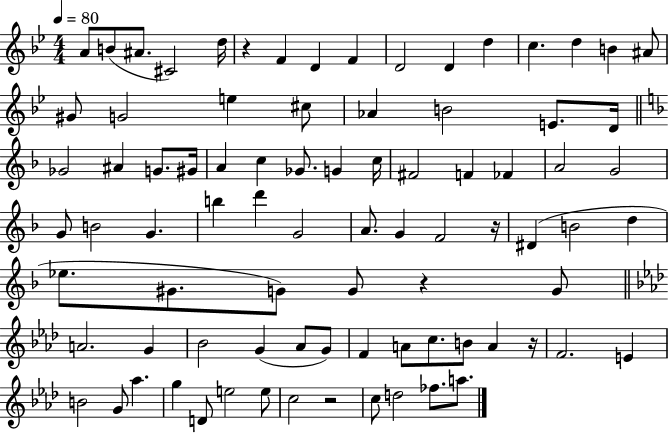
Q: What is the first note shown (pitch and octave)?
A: A4